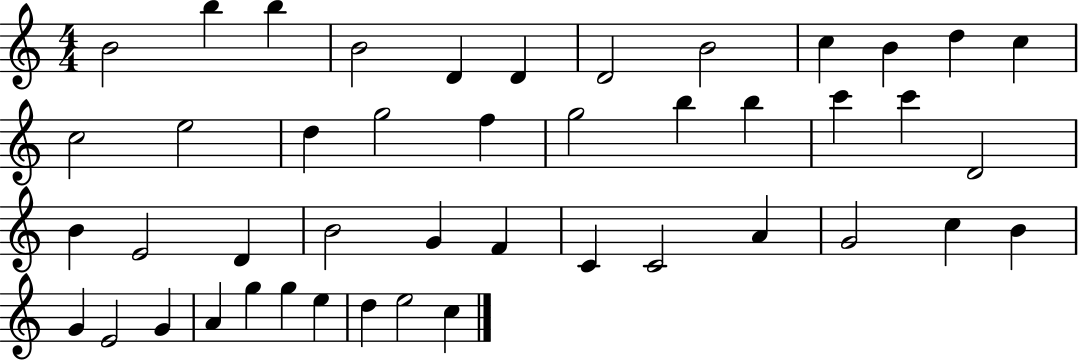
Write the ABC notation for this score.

X:1
T:
M:4/4
L:1/8
K:C
B4 b2 b2 | B4 D2 D2 | D4 B4 | c2 B2 d2 c2 |
c4 e4 | d2 g4 f2 | g4 b2 b2 | c'2 c'2 D4 |
B2 E4 D2 | B4 G2 F2 | C2 C4 A2 | G4 c2 B2 |
G2 E4 G2 | A2 g2 g2 e2 | d2 e4 c2 |]